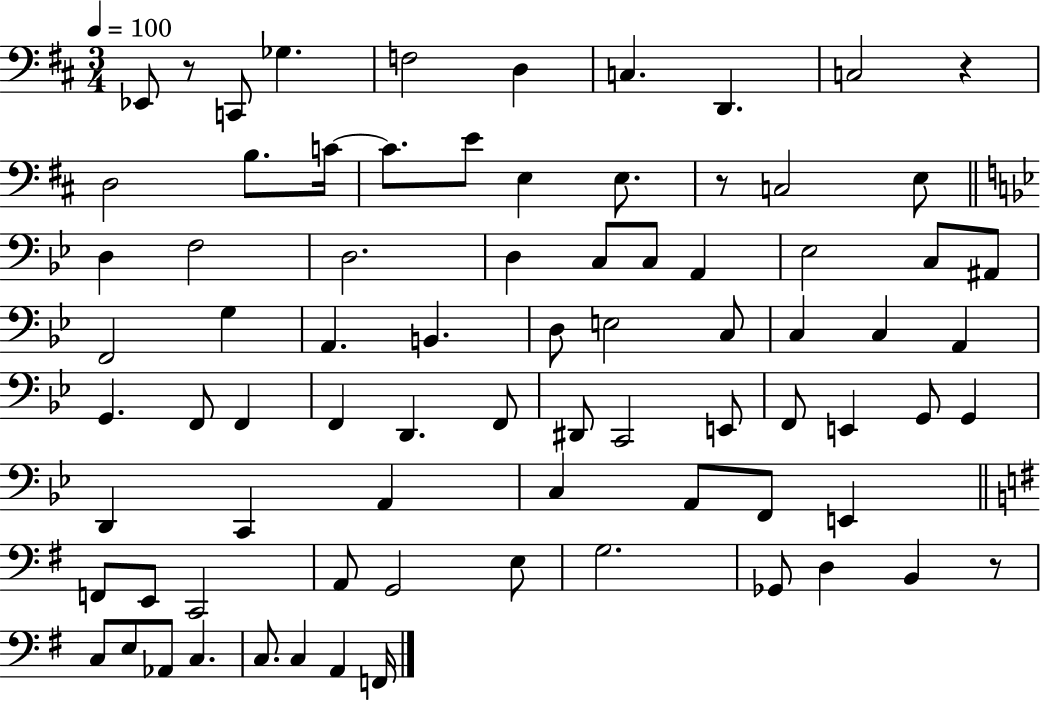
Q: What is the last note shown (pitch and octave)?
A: F2